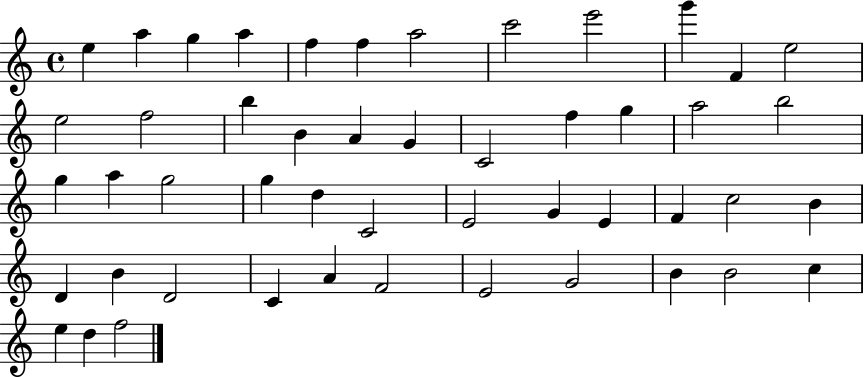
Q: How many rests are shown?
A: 0